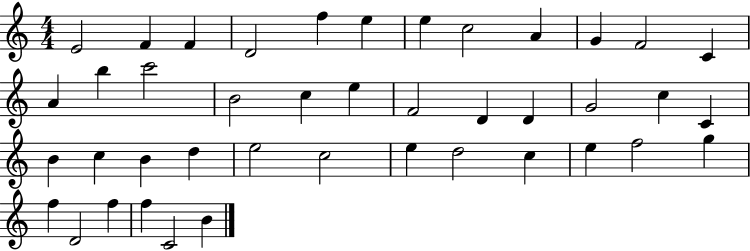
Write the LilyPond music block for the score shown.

{
  \clef treble
  \numericTimeSignature
  \time 4/4
  \key c \major
  e'2 f'4 f'4 | d'2 f''4 e''4 | e''4 c''2 a'4 | g'4 f'2 c'4 | \break a'4 b''4 c'''2 | b'2 c''4 e''4 | f'2 d'4 d'4 | g'2 c''4 c'4 | \break b'4 c''4 b'4 d''4 | e''2 c''2 | e''4 d''2 c''4 | e''4 f''2 g''4 | \break f''4 d'2 f''4 | f''4 c'2 b'4 | \bar "|."
}